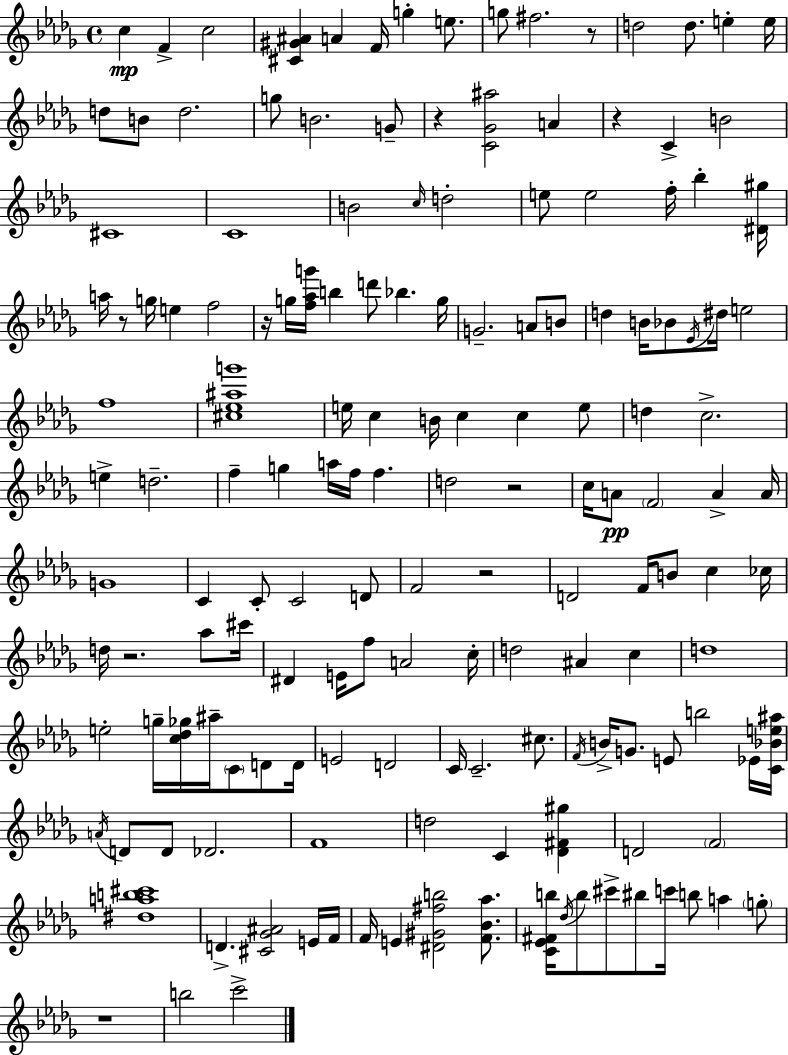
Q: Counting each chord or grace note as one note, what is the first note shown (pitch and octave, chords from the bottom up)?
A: C5